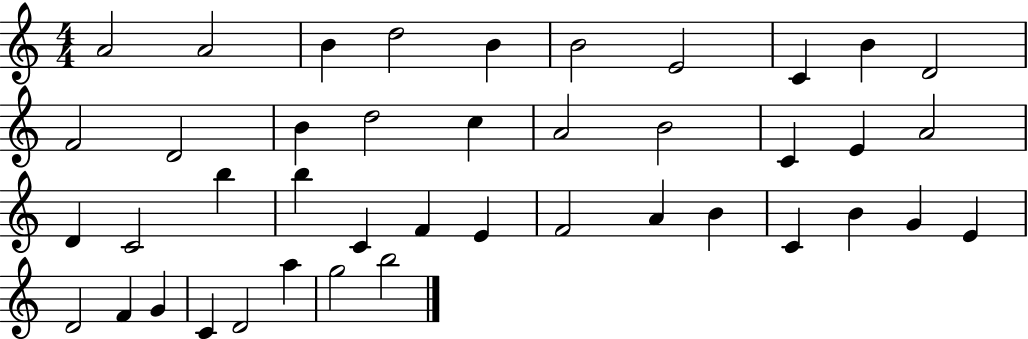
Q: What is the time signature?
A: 4/4